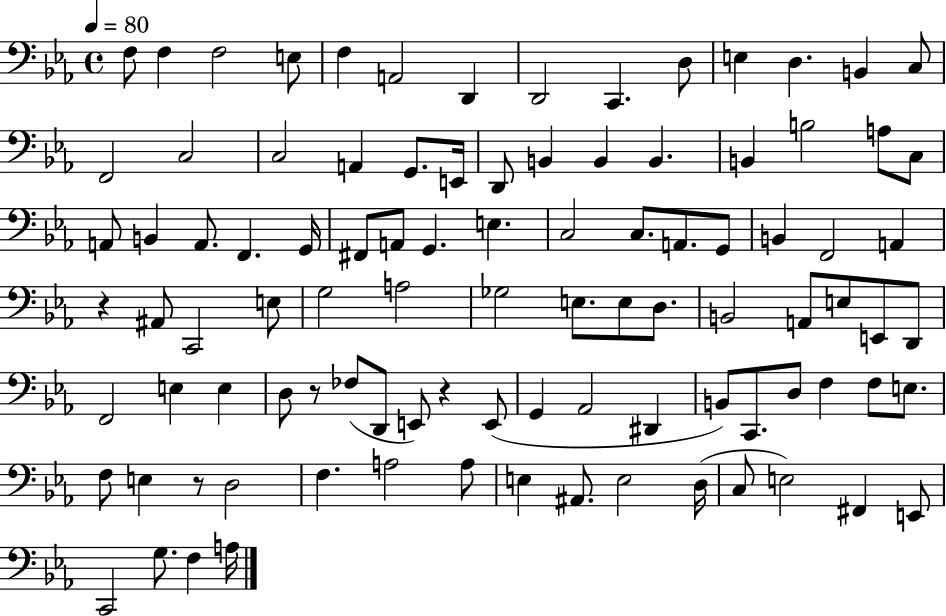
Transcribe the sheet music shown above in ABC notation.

X:1
T:
M:C
L:1/8
Q:1/4=80
K:Eb clef=bass
F, F,2 F,4 =E, | F,2 =A,,4 D,,2 | D,,4 C,,3 D, | =E,2 D,3 =B,,2 C, |
F,,4 C,4 | C,4 =A,,2 G,,3/2 =E,,/2 | D,, =B,,2 =B,,2 =B,,3 | =B,,2 =B,4 =A, C, |
=A,, =B,,2 =A,,3/2 F,,3 G,,/2 | ^F,, =A,, G,,3 =E,3 | C,4 C,3/2 =A,,3/2 G,, | =B,,2 F,,4 =A,,2 |
z2 ^A,, C,,4 =E, | G,4 =A,4 | _G,4 =E,3/2 =E, D,3/2 | =B,,4 =A,, =E, =E,, D,, |
F,,4 =E,2 =E,2 | D, z (_F, D,, =E,,) z2 (=E,, | G,,2 A,,4 ^D,,2 | =B,,) C,,3/2 D, F,2 F, =E,3/2 |
F, =E,2 z D,4 | F,3 =A,4 =A, | =E,2 ^A,,3/2 =E,4 (D,/2 | C, =E,4) ^F,,2 =E,, |
C,,4 G,3/2 F,2 =A,/2 |]